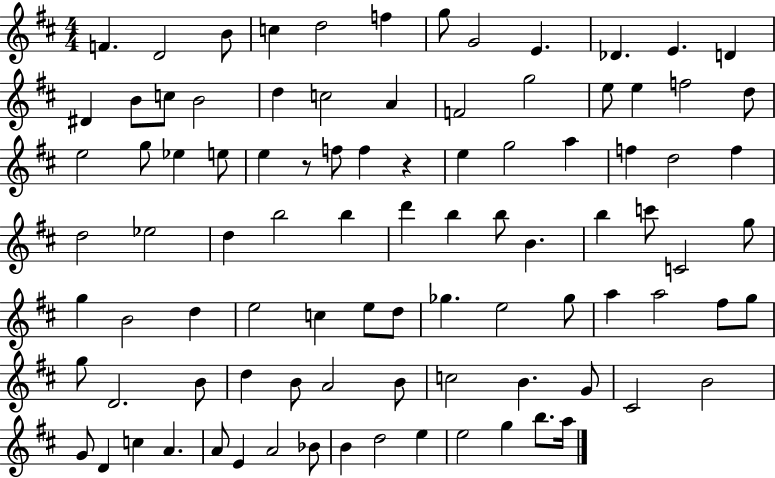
{
  \clef treble
  \numericTimeSignature
  \time 4/4
  \key d \major
  f'4. d'2 b'8 | c''4 d''2 f''4 | g''8 g'2 e'4. | des'4. e'4. d'4 | \break dis'4 b'8 c''8 b'2 | d''4 c''2 a'4 | f'2 g''2 | e''8 e''4 f''2 d''8 | \break e''2 g''8 ees''4 e''8 | e''4 r8 f''8 f''4 r4 | e''4 g''2 a''4 | f''4 d''2 f''4 | \break d''2 ees''2 | d''4 b''2 b''4 | d'''4 b''4 b''8 b'4. | b''4 c'''8 c'2 g''8 | \break g''4 b'2 d''4 | e''2 c''4 e''8 d''8 | ges''4. e''2 ges''8 | a''4 a''2 fis''8 g''8 | \break g''8 d'2. b'8 | d''4 b'8 a'2 b'8 | c''2 b'4. g'8 | cis'2 b'2 | \break g'8 d'4 c''4 a'4. | a'8 e'4 a'2 bes'8 | b'4 d''2 e''4 | e''2 g''4 b''8. a''16 | \break \bar "|."
}